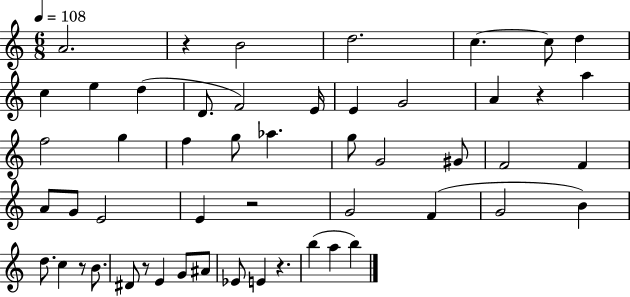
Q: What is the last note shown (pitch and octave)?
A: B5